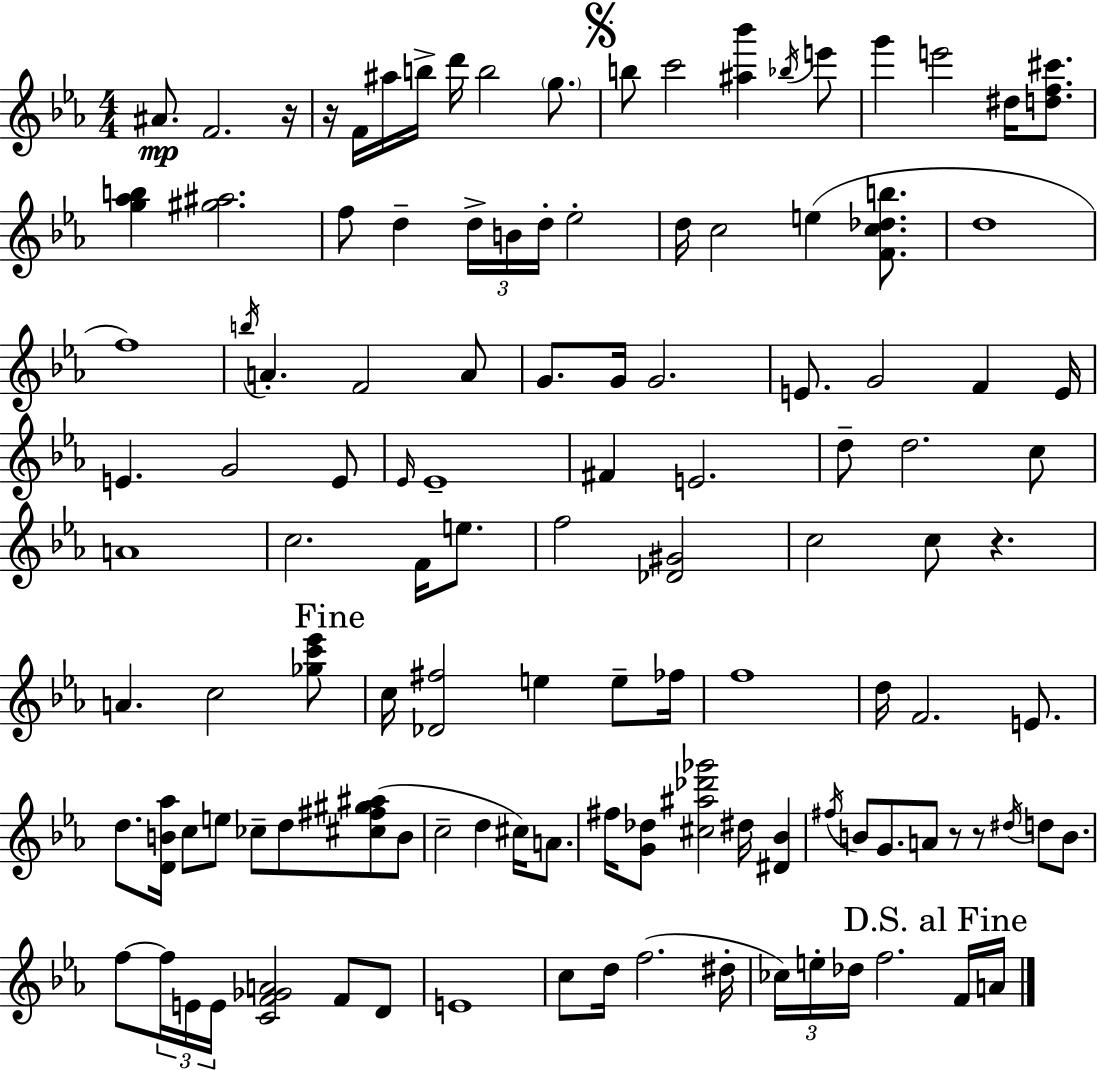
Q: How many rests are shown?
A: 5